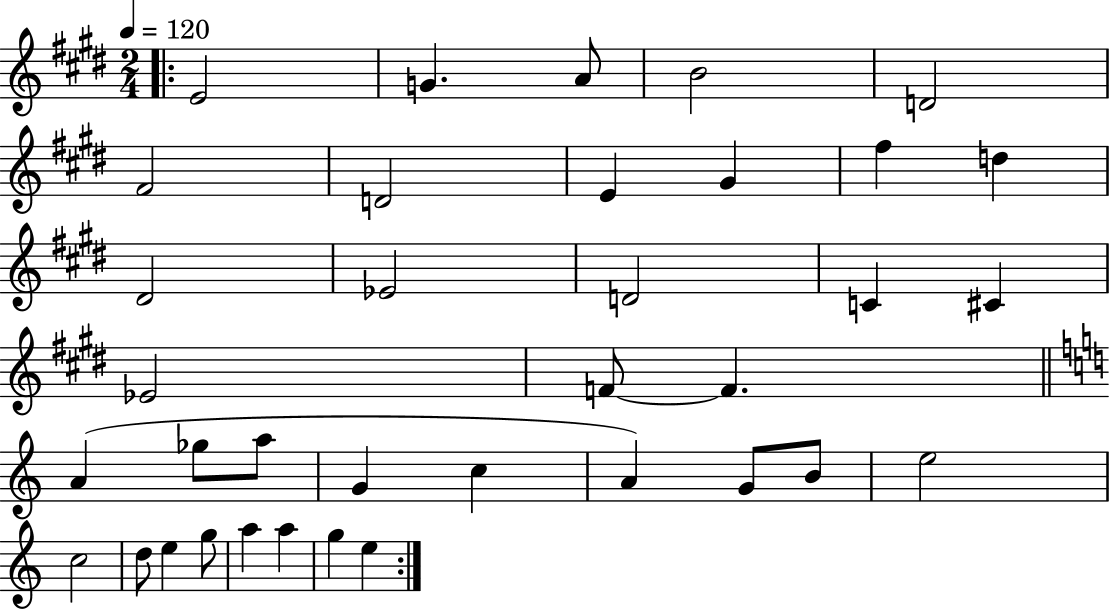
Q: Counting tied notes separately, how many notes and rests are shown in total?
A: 36